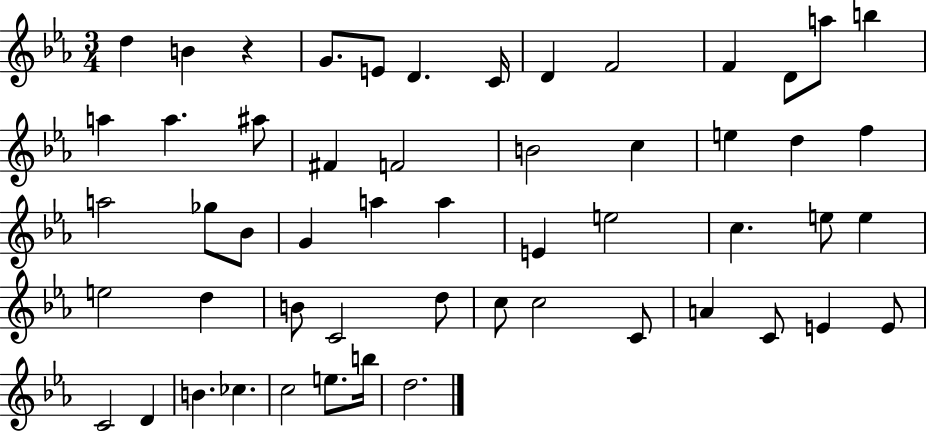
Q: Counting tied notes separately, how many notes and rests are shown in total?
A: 54